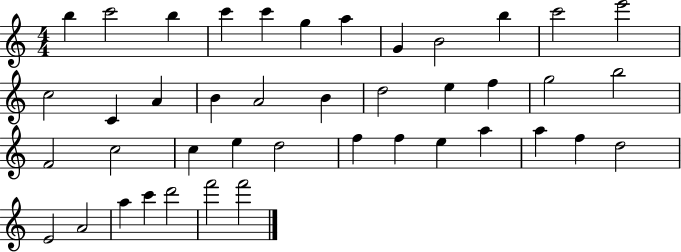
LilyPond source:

{
  \clef treble
  \numericTimeSignature
  \time 4/4
  \key c \major
  b''4 c'''2 b''4 | c'''4 c'''4 g''4 a''4 | g'4 b'2 b''4 | c'''2 e'''2 | \break c''2 c'4 a'4 | b'4 a'2 b'4 | d''2 e''4 f''4 | g''2 b''2 | \break f'2 c''2 | c''4 e''4 d''2 | f''4 f''4 e''4 a''4 | a''4 f''4 d''2 | \break e'2 a'2 | a''4 c'''4 d'''2 | f'''2 f'''2 | \bar "|."
}